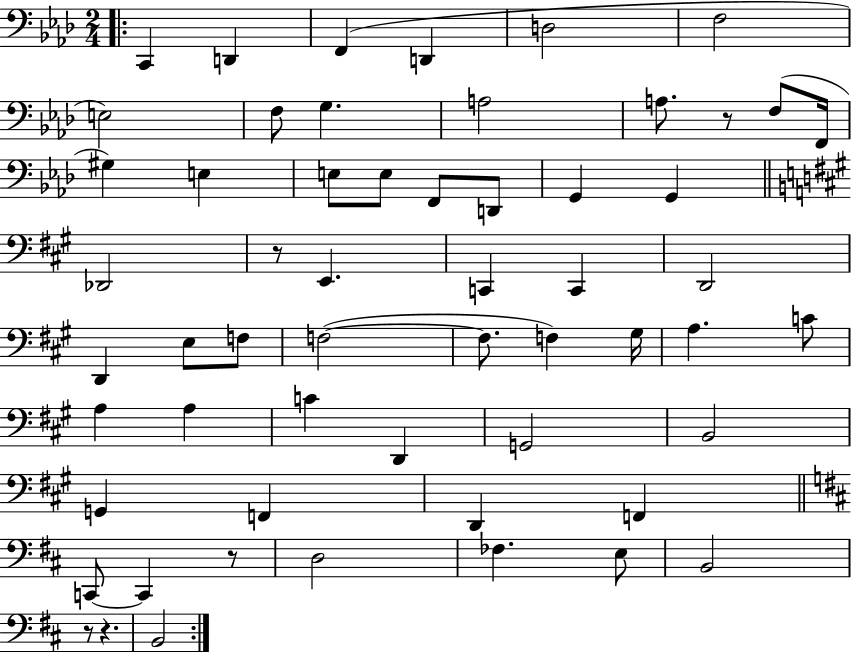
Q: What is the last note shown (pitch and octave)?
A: B2